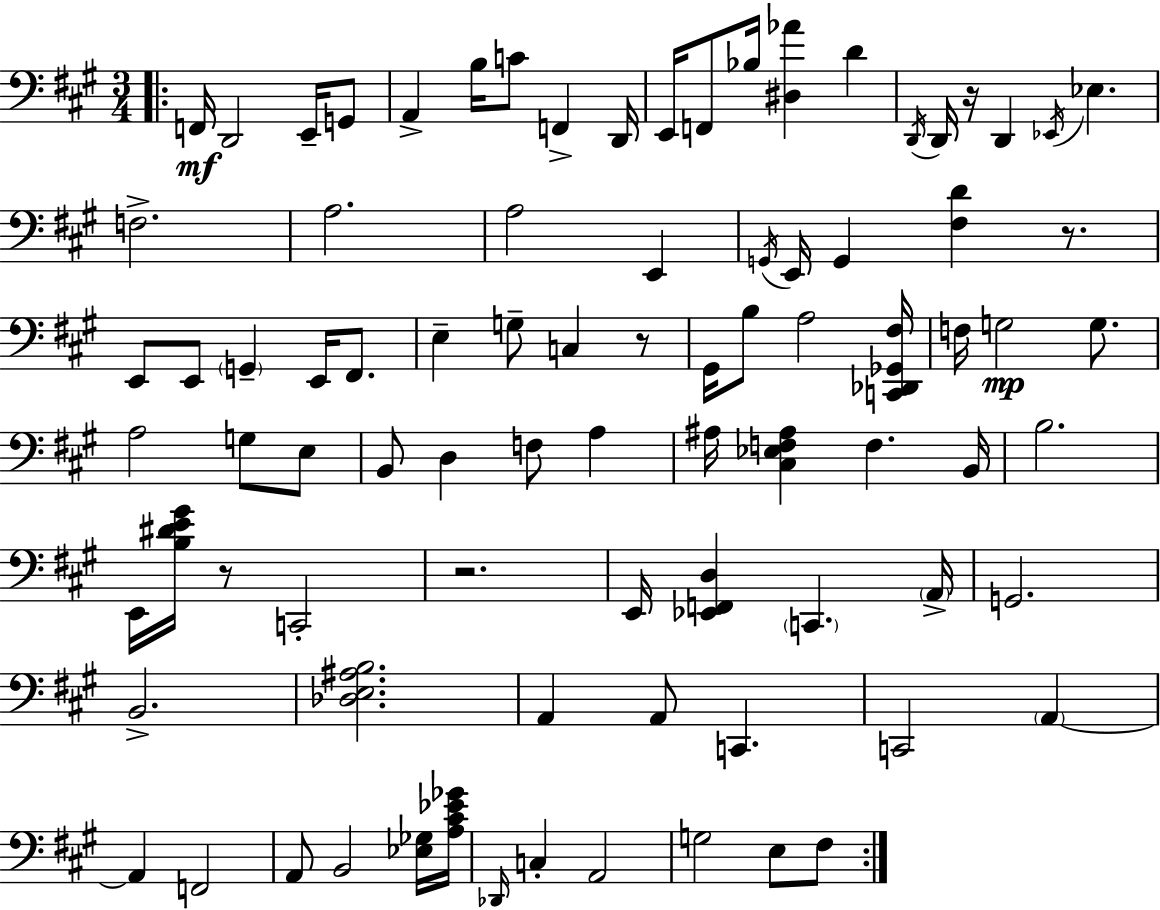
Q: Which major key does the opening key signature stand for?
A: A major